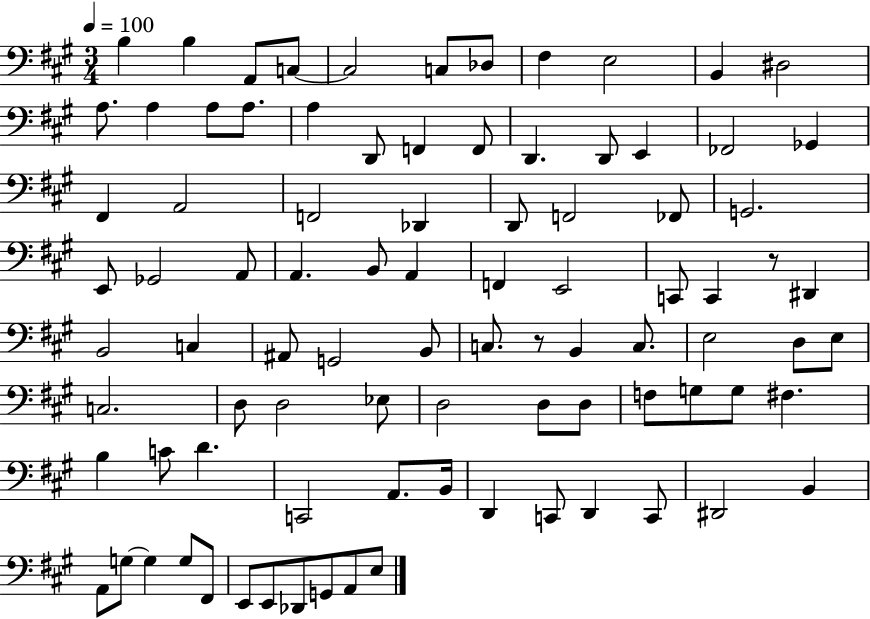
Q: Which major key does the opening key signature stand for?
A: A major